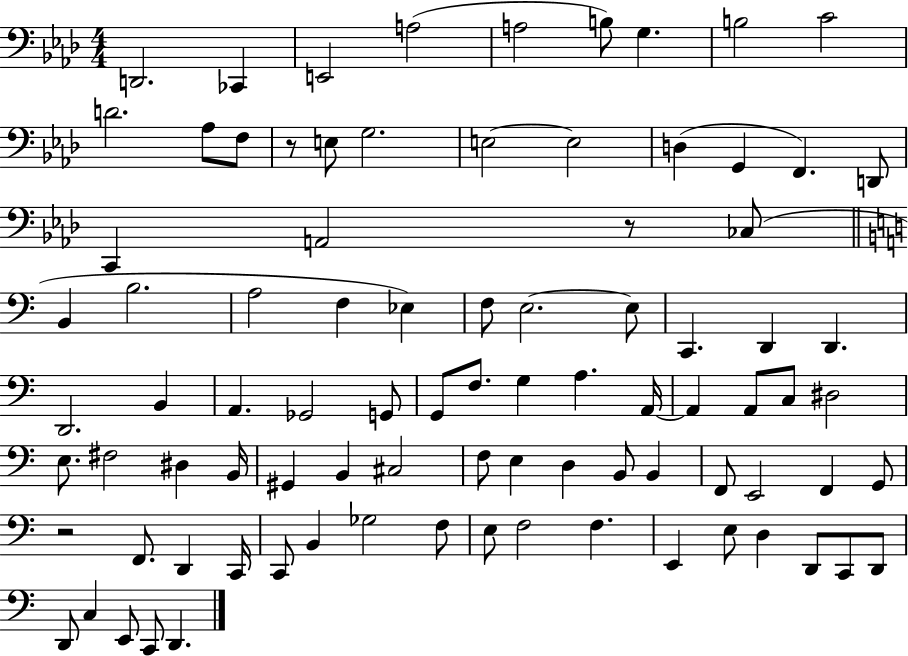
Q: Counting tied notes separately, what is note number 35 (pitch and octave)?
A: D2